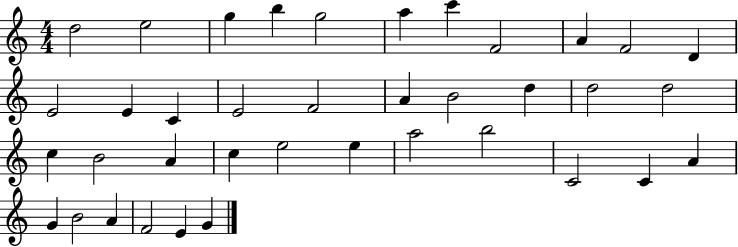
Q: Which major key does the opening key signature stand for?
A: C major